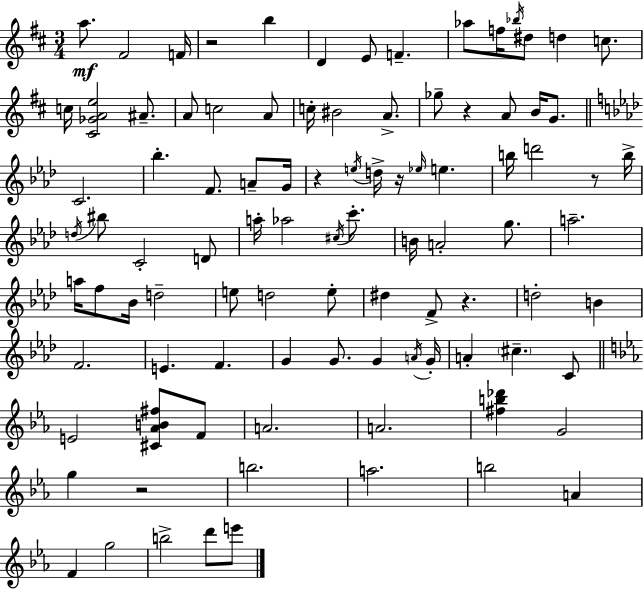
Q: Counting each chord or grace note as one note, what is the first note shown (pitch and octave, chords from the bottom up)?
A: A5